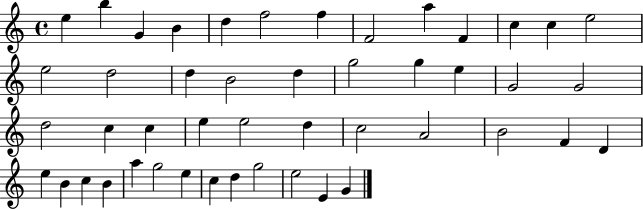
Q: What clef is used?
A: treble